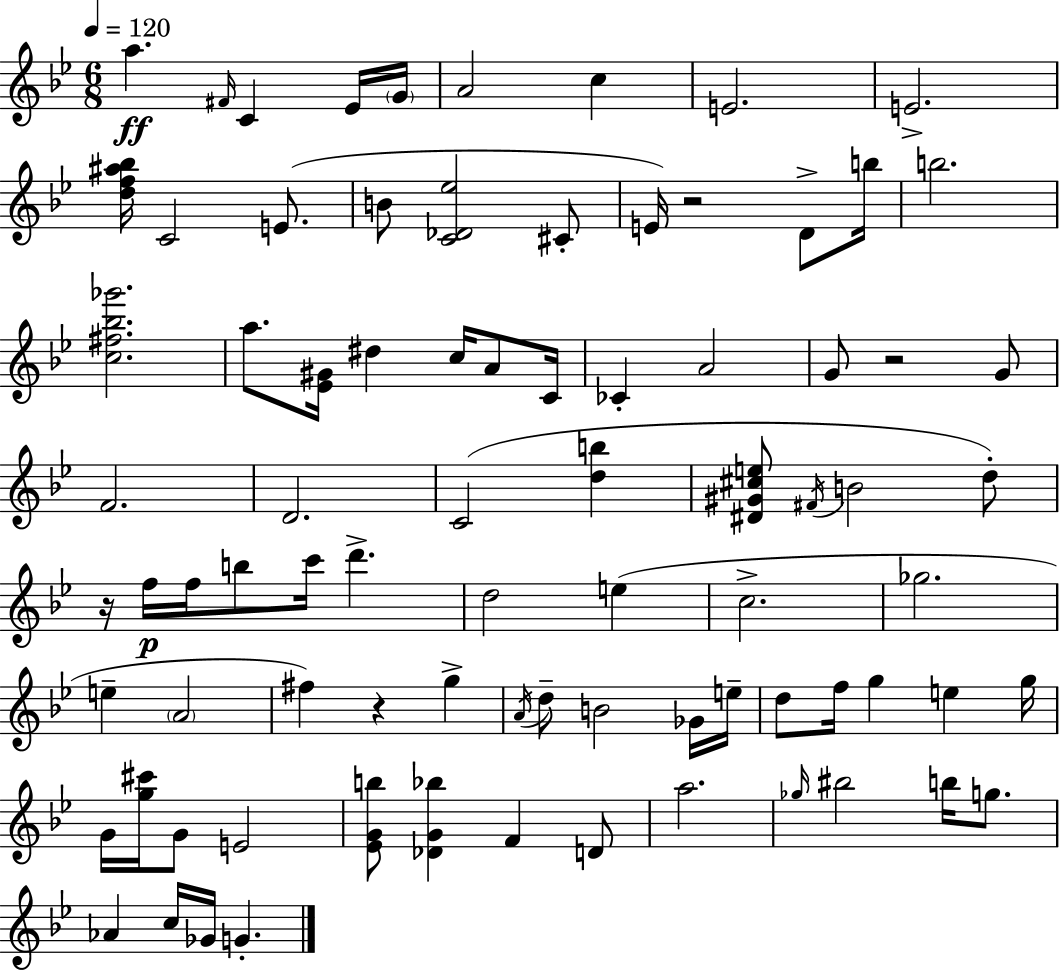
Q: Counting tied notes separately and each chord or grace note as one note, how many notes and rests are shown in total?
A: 82